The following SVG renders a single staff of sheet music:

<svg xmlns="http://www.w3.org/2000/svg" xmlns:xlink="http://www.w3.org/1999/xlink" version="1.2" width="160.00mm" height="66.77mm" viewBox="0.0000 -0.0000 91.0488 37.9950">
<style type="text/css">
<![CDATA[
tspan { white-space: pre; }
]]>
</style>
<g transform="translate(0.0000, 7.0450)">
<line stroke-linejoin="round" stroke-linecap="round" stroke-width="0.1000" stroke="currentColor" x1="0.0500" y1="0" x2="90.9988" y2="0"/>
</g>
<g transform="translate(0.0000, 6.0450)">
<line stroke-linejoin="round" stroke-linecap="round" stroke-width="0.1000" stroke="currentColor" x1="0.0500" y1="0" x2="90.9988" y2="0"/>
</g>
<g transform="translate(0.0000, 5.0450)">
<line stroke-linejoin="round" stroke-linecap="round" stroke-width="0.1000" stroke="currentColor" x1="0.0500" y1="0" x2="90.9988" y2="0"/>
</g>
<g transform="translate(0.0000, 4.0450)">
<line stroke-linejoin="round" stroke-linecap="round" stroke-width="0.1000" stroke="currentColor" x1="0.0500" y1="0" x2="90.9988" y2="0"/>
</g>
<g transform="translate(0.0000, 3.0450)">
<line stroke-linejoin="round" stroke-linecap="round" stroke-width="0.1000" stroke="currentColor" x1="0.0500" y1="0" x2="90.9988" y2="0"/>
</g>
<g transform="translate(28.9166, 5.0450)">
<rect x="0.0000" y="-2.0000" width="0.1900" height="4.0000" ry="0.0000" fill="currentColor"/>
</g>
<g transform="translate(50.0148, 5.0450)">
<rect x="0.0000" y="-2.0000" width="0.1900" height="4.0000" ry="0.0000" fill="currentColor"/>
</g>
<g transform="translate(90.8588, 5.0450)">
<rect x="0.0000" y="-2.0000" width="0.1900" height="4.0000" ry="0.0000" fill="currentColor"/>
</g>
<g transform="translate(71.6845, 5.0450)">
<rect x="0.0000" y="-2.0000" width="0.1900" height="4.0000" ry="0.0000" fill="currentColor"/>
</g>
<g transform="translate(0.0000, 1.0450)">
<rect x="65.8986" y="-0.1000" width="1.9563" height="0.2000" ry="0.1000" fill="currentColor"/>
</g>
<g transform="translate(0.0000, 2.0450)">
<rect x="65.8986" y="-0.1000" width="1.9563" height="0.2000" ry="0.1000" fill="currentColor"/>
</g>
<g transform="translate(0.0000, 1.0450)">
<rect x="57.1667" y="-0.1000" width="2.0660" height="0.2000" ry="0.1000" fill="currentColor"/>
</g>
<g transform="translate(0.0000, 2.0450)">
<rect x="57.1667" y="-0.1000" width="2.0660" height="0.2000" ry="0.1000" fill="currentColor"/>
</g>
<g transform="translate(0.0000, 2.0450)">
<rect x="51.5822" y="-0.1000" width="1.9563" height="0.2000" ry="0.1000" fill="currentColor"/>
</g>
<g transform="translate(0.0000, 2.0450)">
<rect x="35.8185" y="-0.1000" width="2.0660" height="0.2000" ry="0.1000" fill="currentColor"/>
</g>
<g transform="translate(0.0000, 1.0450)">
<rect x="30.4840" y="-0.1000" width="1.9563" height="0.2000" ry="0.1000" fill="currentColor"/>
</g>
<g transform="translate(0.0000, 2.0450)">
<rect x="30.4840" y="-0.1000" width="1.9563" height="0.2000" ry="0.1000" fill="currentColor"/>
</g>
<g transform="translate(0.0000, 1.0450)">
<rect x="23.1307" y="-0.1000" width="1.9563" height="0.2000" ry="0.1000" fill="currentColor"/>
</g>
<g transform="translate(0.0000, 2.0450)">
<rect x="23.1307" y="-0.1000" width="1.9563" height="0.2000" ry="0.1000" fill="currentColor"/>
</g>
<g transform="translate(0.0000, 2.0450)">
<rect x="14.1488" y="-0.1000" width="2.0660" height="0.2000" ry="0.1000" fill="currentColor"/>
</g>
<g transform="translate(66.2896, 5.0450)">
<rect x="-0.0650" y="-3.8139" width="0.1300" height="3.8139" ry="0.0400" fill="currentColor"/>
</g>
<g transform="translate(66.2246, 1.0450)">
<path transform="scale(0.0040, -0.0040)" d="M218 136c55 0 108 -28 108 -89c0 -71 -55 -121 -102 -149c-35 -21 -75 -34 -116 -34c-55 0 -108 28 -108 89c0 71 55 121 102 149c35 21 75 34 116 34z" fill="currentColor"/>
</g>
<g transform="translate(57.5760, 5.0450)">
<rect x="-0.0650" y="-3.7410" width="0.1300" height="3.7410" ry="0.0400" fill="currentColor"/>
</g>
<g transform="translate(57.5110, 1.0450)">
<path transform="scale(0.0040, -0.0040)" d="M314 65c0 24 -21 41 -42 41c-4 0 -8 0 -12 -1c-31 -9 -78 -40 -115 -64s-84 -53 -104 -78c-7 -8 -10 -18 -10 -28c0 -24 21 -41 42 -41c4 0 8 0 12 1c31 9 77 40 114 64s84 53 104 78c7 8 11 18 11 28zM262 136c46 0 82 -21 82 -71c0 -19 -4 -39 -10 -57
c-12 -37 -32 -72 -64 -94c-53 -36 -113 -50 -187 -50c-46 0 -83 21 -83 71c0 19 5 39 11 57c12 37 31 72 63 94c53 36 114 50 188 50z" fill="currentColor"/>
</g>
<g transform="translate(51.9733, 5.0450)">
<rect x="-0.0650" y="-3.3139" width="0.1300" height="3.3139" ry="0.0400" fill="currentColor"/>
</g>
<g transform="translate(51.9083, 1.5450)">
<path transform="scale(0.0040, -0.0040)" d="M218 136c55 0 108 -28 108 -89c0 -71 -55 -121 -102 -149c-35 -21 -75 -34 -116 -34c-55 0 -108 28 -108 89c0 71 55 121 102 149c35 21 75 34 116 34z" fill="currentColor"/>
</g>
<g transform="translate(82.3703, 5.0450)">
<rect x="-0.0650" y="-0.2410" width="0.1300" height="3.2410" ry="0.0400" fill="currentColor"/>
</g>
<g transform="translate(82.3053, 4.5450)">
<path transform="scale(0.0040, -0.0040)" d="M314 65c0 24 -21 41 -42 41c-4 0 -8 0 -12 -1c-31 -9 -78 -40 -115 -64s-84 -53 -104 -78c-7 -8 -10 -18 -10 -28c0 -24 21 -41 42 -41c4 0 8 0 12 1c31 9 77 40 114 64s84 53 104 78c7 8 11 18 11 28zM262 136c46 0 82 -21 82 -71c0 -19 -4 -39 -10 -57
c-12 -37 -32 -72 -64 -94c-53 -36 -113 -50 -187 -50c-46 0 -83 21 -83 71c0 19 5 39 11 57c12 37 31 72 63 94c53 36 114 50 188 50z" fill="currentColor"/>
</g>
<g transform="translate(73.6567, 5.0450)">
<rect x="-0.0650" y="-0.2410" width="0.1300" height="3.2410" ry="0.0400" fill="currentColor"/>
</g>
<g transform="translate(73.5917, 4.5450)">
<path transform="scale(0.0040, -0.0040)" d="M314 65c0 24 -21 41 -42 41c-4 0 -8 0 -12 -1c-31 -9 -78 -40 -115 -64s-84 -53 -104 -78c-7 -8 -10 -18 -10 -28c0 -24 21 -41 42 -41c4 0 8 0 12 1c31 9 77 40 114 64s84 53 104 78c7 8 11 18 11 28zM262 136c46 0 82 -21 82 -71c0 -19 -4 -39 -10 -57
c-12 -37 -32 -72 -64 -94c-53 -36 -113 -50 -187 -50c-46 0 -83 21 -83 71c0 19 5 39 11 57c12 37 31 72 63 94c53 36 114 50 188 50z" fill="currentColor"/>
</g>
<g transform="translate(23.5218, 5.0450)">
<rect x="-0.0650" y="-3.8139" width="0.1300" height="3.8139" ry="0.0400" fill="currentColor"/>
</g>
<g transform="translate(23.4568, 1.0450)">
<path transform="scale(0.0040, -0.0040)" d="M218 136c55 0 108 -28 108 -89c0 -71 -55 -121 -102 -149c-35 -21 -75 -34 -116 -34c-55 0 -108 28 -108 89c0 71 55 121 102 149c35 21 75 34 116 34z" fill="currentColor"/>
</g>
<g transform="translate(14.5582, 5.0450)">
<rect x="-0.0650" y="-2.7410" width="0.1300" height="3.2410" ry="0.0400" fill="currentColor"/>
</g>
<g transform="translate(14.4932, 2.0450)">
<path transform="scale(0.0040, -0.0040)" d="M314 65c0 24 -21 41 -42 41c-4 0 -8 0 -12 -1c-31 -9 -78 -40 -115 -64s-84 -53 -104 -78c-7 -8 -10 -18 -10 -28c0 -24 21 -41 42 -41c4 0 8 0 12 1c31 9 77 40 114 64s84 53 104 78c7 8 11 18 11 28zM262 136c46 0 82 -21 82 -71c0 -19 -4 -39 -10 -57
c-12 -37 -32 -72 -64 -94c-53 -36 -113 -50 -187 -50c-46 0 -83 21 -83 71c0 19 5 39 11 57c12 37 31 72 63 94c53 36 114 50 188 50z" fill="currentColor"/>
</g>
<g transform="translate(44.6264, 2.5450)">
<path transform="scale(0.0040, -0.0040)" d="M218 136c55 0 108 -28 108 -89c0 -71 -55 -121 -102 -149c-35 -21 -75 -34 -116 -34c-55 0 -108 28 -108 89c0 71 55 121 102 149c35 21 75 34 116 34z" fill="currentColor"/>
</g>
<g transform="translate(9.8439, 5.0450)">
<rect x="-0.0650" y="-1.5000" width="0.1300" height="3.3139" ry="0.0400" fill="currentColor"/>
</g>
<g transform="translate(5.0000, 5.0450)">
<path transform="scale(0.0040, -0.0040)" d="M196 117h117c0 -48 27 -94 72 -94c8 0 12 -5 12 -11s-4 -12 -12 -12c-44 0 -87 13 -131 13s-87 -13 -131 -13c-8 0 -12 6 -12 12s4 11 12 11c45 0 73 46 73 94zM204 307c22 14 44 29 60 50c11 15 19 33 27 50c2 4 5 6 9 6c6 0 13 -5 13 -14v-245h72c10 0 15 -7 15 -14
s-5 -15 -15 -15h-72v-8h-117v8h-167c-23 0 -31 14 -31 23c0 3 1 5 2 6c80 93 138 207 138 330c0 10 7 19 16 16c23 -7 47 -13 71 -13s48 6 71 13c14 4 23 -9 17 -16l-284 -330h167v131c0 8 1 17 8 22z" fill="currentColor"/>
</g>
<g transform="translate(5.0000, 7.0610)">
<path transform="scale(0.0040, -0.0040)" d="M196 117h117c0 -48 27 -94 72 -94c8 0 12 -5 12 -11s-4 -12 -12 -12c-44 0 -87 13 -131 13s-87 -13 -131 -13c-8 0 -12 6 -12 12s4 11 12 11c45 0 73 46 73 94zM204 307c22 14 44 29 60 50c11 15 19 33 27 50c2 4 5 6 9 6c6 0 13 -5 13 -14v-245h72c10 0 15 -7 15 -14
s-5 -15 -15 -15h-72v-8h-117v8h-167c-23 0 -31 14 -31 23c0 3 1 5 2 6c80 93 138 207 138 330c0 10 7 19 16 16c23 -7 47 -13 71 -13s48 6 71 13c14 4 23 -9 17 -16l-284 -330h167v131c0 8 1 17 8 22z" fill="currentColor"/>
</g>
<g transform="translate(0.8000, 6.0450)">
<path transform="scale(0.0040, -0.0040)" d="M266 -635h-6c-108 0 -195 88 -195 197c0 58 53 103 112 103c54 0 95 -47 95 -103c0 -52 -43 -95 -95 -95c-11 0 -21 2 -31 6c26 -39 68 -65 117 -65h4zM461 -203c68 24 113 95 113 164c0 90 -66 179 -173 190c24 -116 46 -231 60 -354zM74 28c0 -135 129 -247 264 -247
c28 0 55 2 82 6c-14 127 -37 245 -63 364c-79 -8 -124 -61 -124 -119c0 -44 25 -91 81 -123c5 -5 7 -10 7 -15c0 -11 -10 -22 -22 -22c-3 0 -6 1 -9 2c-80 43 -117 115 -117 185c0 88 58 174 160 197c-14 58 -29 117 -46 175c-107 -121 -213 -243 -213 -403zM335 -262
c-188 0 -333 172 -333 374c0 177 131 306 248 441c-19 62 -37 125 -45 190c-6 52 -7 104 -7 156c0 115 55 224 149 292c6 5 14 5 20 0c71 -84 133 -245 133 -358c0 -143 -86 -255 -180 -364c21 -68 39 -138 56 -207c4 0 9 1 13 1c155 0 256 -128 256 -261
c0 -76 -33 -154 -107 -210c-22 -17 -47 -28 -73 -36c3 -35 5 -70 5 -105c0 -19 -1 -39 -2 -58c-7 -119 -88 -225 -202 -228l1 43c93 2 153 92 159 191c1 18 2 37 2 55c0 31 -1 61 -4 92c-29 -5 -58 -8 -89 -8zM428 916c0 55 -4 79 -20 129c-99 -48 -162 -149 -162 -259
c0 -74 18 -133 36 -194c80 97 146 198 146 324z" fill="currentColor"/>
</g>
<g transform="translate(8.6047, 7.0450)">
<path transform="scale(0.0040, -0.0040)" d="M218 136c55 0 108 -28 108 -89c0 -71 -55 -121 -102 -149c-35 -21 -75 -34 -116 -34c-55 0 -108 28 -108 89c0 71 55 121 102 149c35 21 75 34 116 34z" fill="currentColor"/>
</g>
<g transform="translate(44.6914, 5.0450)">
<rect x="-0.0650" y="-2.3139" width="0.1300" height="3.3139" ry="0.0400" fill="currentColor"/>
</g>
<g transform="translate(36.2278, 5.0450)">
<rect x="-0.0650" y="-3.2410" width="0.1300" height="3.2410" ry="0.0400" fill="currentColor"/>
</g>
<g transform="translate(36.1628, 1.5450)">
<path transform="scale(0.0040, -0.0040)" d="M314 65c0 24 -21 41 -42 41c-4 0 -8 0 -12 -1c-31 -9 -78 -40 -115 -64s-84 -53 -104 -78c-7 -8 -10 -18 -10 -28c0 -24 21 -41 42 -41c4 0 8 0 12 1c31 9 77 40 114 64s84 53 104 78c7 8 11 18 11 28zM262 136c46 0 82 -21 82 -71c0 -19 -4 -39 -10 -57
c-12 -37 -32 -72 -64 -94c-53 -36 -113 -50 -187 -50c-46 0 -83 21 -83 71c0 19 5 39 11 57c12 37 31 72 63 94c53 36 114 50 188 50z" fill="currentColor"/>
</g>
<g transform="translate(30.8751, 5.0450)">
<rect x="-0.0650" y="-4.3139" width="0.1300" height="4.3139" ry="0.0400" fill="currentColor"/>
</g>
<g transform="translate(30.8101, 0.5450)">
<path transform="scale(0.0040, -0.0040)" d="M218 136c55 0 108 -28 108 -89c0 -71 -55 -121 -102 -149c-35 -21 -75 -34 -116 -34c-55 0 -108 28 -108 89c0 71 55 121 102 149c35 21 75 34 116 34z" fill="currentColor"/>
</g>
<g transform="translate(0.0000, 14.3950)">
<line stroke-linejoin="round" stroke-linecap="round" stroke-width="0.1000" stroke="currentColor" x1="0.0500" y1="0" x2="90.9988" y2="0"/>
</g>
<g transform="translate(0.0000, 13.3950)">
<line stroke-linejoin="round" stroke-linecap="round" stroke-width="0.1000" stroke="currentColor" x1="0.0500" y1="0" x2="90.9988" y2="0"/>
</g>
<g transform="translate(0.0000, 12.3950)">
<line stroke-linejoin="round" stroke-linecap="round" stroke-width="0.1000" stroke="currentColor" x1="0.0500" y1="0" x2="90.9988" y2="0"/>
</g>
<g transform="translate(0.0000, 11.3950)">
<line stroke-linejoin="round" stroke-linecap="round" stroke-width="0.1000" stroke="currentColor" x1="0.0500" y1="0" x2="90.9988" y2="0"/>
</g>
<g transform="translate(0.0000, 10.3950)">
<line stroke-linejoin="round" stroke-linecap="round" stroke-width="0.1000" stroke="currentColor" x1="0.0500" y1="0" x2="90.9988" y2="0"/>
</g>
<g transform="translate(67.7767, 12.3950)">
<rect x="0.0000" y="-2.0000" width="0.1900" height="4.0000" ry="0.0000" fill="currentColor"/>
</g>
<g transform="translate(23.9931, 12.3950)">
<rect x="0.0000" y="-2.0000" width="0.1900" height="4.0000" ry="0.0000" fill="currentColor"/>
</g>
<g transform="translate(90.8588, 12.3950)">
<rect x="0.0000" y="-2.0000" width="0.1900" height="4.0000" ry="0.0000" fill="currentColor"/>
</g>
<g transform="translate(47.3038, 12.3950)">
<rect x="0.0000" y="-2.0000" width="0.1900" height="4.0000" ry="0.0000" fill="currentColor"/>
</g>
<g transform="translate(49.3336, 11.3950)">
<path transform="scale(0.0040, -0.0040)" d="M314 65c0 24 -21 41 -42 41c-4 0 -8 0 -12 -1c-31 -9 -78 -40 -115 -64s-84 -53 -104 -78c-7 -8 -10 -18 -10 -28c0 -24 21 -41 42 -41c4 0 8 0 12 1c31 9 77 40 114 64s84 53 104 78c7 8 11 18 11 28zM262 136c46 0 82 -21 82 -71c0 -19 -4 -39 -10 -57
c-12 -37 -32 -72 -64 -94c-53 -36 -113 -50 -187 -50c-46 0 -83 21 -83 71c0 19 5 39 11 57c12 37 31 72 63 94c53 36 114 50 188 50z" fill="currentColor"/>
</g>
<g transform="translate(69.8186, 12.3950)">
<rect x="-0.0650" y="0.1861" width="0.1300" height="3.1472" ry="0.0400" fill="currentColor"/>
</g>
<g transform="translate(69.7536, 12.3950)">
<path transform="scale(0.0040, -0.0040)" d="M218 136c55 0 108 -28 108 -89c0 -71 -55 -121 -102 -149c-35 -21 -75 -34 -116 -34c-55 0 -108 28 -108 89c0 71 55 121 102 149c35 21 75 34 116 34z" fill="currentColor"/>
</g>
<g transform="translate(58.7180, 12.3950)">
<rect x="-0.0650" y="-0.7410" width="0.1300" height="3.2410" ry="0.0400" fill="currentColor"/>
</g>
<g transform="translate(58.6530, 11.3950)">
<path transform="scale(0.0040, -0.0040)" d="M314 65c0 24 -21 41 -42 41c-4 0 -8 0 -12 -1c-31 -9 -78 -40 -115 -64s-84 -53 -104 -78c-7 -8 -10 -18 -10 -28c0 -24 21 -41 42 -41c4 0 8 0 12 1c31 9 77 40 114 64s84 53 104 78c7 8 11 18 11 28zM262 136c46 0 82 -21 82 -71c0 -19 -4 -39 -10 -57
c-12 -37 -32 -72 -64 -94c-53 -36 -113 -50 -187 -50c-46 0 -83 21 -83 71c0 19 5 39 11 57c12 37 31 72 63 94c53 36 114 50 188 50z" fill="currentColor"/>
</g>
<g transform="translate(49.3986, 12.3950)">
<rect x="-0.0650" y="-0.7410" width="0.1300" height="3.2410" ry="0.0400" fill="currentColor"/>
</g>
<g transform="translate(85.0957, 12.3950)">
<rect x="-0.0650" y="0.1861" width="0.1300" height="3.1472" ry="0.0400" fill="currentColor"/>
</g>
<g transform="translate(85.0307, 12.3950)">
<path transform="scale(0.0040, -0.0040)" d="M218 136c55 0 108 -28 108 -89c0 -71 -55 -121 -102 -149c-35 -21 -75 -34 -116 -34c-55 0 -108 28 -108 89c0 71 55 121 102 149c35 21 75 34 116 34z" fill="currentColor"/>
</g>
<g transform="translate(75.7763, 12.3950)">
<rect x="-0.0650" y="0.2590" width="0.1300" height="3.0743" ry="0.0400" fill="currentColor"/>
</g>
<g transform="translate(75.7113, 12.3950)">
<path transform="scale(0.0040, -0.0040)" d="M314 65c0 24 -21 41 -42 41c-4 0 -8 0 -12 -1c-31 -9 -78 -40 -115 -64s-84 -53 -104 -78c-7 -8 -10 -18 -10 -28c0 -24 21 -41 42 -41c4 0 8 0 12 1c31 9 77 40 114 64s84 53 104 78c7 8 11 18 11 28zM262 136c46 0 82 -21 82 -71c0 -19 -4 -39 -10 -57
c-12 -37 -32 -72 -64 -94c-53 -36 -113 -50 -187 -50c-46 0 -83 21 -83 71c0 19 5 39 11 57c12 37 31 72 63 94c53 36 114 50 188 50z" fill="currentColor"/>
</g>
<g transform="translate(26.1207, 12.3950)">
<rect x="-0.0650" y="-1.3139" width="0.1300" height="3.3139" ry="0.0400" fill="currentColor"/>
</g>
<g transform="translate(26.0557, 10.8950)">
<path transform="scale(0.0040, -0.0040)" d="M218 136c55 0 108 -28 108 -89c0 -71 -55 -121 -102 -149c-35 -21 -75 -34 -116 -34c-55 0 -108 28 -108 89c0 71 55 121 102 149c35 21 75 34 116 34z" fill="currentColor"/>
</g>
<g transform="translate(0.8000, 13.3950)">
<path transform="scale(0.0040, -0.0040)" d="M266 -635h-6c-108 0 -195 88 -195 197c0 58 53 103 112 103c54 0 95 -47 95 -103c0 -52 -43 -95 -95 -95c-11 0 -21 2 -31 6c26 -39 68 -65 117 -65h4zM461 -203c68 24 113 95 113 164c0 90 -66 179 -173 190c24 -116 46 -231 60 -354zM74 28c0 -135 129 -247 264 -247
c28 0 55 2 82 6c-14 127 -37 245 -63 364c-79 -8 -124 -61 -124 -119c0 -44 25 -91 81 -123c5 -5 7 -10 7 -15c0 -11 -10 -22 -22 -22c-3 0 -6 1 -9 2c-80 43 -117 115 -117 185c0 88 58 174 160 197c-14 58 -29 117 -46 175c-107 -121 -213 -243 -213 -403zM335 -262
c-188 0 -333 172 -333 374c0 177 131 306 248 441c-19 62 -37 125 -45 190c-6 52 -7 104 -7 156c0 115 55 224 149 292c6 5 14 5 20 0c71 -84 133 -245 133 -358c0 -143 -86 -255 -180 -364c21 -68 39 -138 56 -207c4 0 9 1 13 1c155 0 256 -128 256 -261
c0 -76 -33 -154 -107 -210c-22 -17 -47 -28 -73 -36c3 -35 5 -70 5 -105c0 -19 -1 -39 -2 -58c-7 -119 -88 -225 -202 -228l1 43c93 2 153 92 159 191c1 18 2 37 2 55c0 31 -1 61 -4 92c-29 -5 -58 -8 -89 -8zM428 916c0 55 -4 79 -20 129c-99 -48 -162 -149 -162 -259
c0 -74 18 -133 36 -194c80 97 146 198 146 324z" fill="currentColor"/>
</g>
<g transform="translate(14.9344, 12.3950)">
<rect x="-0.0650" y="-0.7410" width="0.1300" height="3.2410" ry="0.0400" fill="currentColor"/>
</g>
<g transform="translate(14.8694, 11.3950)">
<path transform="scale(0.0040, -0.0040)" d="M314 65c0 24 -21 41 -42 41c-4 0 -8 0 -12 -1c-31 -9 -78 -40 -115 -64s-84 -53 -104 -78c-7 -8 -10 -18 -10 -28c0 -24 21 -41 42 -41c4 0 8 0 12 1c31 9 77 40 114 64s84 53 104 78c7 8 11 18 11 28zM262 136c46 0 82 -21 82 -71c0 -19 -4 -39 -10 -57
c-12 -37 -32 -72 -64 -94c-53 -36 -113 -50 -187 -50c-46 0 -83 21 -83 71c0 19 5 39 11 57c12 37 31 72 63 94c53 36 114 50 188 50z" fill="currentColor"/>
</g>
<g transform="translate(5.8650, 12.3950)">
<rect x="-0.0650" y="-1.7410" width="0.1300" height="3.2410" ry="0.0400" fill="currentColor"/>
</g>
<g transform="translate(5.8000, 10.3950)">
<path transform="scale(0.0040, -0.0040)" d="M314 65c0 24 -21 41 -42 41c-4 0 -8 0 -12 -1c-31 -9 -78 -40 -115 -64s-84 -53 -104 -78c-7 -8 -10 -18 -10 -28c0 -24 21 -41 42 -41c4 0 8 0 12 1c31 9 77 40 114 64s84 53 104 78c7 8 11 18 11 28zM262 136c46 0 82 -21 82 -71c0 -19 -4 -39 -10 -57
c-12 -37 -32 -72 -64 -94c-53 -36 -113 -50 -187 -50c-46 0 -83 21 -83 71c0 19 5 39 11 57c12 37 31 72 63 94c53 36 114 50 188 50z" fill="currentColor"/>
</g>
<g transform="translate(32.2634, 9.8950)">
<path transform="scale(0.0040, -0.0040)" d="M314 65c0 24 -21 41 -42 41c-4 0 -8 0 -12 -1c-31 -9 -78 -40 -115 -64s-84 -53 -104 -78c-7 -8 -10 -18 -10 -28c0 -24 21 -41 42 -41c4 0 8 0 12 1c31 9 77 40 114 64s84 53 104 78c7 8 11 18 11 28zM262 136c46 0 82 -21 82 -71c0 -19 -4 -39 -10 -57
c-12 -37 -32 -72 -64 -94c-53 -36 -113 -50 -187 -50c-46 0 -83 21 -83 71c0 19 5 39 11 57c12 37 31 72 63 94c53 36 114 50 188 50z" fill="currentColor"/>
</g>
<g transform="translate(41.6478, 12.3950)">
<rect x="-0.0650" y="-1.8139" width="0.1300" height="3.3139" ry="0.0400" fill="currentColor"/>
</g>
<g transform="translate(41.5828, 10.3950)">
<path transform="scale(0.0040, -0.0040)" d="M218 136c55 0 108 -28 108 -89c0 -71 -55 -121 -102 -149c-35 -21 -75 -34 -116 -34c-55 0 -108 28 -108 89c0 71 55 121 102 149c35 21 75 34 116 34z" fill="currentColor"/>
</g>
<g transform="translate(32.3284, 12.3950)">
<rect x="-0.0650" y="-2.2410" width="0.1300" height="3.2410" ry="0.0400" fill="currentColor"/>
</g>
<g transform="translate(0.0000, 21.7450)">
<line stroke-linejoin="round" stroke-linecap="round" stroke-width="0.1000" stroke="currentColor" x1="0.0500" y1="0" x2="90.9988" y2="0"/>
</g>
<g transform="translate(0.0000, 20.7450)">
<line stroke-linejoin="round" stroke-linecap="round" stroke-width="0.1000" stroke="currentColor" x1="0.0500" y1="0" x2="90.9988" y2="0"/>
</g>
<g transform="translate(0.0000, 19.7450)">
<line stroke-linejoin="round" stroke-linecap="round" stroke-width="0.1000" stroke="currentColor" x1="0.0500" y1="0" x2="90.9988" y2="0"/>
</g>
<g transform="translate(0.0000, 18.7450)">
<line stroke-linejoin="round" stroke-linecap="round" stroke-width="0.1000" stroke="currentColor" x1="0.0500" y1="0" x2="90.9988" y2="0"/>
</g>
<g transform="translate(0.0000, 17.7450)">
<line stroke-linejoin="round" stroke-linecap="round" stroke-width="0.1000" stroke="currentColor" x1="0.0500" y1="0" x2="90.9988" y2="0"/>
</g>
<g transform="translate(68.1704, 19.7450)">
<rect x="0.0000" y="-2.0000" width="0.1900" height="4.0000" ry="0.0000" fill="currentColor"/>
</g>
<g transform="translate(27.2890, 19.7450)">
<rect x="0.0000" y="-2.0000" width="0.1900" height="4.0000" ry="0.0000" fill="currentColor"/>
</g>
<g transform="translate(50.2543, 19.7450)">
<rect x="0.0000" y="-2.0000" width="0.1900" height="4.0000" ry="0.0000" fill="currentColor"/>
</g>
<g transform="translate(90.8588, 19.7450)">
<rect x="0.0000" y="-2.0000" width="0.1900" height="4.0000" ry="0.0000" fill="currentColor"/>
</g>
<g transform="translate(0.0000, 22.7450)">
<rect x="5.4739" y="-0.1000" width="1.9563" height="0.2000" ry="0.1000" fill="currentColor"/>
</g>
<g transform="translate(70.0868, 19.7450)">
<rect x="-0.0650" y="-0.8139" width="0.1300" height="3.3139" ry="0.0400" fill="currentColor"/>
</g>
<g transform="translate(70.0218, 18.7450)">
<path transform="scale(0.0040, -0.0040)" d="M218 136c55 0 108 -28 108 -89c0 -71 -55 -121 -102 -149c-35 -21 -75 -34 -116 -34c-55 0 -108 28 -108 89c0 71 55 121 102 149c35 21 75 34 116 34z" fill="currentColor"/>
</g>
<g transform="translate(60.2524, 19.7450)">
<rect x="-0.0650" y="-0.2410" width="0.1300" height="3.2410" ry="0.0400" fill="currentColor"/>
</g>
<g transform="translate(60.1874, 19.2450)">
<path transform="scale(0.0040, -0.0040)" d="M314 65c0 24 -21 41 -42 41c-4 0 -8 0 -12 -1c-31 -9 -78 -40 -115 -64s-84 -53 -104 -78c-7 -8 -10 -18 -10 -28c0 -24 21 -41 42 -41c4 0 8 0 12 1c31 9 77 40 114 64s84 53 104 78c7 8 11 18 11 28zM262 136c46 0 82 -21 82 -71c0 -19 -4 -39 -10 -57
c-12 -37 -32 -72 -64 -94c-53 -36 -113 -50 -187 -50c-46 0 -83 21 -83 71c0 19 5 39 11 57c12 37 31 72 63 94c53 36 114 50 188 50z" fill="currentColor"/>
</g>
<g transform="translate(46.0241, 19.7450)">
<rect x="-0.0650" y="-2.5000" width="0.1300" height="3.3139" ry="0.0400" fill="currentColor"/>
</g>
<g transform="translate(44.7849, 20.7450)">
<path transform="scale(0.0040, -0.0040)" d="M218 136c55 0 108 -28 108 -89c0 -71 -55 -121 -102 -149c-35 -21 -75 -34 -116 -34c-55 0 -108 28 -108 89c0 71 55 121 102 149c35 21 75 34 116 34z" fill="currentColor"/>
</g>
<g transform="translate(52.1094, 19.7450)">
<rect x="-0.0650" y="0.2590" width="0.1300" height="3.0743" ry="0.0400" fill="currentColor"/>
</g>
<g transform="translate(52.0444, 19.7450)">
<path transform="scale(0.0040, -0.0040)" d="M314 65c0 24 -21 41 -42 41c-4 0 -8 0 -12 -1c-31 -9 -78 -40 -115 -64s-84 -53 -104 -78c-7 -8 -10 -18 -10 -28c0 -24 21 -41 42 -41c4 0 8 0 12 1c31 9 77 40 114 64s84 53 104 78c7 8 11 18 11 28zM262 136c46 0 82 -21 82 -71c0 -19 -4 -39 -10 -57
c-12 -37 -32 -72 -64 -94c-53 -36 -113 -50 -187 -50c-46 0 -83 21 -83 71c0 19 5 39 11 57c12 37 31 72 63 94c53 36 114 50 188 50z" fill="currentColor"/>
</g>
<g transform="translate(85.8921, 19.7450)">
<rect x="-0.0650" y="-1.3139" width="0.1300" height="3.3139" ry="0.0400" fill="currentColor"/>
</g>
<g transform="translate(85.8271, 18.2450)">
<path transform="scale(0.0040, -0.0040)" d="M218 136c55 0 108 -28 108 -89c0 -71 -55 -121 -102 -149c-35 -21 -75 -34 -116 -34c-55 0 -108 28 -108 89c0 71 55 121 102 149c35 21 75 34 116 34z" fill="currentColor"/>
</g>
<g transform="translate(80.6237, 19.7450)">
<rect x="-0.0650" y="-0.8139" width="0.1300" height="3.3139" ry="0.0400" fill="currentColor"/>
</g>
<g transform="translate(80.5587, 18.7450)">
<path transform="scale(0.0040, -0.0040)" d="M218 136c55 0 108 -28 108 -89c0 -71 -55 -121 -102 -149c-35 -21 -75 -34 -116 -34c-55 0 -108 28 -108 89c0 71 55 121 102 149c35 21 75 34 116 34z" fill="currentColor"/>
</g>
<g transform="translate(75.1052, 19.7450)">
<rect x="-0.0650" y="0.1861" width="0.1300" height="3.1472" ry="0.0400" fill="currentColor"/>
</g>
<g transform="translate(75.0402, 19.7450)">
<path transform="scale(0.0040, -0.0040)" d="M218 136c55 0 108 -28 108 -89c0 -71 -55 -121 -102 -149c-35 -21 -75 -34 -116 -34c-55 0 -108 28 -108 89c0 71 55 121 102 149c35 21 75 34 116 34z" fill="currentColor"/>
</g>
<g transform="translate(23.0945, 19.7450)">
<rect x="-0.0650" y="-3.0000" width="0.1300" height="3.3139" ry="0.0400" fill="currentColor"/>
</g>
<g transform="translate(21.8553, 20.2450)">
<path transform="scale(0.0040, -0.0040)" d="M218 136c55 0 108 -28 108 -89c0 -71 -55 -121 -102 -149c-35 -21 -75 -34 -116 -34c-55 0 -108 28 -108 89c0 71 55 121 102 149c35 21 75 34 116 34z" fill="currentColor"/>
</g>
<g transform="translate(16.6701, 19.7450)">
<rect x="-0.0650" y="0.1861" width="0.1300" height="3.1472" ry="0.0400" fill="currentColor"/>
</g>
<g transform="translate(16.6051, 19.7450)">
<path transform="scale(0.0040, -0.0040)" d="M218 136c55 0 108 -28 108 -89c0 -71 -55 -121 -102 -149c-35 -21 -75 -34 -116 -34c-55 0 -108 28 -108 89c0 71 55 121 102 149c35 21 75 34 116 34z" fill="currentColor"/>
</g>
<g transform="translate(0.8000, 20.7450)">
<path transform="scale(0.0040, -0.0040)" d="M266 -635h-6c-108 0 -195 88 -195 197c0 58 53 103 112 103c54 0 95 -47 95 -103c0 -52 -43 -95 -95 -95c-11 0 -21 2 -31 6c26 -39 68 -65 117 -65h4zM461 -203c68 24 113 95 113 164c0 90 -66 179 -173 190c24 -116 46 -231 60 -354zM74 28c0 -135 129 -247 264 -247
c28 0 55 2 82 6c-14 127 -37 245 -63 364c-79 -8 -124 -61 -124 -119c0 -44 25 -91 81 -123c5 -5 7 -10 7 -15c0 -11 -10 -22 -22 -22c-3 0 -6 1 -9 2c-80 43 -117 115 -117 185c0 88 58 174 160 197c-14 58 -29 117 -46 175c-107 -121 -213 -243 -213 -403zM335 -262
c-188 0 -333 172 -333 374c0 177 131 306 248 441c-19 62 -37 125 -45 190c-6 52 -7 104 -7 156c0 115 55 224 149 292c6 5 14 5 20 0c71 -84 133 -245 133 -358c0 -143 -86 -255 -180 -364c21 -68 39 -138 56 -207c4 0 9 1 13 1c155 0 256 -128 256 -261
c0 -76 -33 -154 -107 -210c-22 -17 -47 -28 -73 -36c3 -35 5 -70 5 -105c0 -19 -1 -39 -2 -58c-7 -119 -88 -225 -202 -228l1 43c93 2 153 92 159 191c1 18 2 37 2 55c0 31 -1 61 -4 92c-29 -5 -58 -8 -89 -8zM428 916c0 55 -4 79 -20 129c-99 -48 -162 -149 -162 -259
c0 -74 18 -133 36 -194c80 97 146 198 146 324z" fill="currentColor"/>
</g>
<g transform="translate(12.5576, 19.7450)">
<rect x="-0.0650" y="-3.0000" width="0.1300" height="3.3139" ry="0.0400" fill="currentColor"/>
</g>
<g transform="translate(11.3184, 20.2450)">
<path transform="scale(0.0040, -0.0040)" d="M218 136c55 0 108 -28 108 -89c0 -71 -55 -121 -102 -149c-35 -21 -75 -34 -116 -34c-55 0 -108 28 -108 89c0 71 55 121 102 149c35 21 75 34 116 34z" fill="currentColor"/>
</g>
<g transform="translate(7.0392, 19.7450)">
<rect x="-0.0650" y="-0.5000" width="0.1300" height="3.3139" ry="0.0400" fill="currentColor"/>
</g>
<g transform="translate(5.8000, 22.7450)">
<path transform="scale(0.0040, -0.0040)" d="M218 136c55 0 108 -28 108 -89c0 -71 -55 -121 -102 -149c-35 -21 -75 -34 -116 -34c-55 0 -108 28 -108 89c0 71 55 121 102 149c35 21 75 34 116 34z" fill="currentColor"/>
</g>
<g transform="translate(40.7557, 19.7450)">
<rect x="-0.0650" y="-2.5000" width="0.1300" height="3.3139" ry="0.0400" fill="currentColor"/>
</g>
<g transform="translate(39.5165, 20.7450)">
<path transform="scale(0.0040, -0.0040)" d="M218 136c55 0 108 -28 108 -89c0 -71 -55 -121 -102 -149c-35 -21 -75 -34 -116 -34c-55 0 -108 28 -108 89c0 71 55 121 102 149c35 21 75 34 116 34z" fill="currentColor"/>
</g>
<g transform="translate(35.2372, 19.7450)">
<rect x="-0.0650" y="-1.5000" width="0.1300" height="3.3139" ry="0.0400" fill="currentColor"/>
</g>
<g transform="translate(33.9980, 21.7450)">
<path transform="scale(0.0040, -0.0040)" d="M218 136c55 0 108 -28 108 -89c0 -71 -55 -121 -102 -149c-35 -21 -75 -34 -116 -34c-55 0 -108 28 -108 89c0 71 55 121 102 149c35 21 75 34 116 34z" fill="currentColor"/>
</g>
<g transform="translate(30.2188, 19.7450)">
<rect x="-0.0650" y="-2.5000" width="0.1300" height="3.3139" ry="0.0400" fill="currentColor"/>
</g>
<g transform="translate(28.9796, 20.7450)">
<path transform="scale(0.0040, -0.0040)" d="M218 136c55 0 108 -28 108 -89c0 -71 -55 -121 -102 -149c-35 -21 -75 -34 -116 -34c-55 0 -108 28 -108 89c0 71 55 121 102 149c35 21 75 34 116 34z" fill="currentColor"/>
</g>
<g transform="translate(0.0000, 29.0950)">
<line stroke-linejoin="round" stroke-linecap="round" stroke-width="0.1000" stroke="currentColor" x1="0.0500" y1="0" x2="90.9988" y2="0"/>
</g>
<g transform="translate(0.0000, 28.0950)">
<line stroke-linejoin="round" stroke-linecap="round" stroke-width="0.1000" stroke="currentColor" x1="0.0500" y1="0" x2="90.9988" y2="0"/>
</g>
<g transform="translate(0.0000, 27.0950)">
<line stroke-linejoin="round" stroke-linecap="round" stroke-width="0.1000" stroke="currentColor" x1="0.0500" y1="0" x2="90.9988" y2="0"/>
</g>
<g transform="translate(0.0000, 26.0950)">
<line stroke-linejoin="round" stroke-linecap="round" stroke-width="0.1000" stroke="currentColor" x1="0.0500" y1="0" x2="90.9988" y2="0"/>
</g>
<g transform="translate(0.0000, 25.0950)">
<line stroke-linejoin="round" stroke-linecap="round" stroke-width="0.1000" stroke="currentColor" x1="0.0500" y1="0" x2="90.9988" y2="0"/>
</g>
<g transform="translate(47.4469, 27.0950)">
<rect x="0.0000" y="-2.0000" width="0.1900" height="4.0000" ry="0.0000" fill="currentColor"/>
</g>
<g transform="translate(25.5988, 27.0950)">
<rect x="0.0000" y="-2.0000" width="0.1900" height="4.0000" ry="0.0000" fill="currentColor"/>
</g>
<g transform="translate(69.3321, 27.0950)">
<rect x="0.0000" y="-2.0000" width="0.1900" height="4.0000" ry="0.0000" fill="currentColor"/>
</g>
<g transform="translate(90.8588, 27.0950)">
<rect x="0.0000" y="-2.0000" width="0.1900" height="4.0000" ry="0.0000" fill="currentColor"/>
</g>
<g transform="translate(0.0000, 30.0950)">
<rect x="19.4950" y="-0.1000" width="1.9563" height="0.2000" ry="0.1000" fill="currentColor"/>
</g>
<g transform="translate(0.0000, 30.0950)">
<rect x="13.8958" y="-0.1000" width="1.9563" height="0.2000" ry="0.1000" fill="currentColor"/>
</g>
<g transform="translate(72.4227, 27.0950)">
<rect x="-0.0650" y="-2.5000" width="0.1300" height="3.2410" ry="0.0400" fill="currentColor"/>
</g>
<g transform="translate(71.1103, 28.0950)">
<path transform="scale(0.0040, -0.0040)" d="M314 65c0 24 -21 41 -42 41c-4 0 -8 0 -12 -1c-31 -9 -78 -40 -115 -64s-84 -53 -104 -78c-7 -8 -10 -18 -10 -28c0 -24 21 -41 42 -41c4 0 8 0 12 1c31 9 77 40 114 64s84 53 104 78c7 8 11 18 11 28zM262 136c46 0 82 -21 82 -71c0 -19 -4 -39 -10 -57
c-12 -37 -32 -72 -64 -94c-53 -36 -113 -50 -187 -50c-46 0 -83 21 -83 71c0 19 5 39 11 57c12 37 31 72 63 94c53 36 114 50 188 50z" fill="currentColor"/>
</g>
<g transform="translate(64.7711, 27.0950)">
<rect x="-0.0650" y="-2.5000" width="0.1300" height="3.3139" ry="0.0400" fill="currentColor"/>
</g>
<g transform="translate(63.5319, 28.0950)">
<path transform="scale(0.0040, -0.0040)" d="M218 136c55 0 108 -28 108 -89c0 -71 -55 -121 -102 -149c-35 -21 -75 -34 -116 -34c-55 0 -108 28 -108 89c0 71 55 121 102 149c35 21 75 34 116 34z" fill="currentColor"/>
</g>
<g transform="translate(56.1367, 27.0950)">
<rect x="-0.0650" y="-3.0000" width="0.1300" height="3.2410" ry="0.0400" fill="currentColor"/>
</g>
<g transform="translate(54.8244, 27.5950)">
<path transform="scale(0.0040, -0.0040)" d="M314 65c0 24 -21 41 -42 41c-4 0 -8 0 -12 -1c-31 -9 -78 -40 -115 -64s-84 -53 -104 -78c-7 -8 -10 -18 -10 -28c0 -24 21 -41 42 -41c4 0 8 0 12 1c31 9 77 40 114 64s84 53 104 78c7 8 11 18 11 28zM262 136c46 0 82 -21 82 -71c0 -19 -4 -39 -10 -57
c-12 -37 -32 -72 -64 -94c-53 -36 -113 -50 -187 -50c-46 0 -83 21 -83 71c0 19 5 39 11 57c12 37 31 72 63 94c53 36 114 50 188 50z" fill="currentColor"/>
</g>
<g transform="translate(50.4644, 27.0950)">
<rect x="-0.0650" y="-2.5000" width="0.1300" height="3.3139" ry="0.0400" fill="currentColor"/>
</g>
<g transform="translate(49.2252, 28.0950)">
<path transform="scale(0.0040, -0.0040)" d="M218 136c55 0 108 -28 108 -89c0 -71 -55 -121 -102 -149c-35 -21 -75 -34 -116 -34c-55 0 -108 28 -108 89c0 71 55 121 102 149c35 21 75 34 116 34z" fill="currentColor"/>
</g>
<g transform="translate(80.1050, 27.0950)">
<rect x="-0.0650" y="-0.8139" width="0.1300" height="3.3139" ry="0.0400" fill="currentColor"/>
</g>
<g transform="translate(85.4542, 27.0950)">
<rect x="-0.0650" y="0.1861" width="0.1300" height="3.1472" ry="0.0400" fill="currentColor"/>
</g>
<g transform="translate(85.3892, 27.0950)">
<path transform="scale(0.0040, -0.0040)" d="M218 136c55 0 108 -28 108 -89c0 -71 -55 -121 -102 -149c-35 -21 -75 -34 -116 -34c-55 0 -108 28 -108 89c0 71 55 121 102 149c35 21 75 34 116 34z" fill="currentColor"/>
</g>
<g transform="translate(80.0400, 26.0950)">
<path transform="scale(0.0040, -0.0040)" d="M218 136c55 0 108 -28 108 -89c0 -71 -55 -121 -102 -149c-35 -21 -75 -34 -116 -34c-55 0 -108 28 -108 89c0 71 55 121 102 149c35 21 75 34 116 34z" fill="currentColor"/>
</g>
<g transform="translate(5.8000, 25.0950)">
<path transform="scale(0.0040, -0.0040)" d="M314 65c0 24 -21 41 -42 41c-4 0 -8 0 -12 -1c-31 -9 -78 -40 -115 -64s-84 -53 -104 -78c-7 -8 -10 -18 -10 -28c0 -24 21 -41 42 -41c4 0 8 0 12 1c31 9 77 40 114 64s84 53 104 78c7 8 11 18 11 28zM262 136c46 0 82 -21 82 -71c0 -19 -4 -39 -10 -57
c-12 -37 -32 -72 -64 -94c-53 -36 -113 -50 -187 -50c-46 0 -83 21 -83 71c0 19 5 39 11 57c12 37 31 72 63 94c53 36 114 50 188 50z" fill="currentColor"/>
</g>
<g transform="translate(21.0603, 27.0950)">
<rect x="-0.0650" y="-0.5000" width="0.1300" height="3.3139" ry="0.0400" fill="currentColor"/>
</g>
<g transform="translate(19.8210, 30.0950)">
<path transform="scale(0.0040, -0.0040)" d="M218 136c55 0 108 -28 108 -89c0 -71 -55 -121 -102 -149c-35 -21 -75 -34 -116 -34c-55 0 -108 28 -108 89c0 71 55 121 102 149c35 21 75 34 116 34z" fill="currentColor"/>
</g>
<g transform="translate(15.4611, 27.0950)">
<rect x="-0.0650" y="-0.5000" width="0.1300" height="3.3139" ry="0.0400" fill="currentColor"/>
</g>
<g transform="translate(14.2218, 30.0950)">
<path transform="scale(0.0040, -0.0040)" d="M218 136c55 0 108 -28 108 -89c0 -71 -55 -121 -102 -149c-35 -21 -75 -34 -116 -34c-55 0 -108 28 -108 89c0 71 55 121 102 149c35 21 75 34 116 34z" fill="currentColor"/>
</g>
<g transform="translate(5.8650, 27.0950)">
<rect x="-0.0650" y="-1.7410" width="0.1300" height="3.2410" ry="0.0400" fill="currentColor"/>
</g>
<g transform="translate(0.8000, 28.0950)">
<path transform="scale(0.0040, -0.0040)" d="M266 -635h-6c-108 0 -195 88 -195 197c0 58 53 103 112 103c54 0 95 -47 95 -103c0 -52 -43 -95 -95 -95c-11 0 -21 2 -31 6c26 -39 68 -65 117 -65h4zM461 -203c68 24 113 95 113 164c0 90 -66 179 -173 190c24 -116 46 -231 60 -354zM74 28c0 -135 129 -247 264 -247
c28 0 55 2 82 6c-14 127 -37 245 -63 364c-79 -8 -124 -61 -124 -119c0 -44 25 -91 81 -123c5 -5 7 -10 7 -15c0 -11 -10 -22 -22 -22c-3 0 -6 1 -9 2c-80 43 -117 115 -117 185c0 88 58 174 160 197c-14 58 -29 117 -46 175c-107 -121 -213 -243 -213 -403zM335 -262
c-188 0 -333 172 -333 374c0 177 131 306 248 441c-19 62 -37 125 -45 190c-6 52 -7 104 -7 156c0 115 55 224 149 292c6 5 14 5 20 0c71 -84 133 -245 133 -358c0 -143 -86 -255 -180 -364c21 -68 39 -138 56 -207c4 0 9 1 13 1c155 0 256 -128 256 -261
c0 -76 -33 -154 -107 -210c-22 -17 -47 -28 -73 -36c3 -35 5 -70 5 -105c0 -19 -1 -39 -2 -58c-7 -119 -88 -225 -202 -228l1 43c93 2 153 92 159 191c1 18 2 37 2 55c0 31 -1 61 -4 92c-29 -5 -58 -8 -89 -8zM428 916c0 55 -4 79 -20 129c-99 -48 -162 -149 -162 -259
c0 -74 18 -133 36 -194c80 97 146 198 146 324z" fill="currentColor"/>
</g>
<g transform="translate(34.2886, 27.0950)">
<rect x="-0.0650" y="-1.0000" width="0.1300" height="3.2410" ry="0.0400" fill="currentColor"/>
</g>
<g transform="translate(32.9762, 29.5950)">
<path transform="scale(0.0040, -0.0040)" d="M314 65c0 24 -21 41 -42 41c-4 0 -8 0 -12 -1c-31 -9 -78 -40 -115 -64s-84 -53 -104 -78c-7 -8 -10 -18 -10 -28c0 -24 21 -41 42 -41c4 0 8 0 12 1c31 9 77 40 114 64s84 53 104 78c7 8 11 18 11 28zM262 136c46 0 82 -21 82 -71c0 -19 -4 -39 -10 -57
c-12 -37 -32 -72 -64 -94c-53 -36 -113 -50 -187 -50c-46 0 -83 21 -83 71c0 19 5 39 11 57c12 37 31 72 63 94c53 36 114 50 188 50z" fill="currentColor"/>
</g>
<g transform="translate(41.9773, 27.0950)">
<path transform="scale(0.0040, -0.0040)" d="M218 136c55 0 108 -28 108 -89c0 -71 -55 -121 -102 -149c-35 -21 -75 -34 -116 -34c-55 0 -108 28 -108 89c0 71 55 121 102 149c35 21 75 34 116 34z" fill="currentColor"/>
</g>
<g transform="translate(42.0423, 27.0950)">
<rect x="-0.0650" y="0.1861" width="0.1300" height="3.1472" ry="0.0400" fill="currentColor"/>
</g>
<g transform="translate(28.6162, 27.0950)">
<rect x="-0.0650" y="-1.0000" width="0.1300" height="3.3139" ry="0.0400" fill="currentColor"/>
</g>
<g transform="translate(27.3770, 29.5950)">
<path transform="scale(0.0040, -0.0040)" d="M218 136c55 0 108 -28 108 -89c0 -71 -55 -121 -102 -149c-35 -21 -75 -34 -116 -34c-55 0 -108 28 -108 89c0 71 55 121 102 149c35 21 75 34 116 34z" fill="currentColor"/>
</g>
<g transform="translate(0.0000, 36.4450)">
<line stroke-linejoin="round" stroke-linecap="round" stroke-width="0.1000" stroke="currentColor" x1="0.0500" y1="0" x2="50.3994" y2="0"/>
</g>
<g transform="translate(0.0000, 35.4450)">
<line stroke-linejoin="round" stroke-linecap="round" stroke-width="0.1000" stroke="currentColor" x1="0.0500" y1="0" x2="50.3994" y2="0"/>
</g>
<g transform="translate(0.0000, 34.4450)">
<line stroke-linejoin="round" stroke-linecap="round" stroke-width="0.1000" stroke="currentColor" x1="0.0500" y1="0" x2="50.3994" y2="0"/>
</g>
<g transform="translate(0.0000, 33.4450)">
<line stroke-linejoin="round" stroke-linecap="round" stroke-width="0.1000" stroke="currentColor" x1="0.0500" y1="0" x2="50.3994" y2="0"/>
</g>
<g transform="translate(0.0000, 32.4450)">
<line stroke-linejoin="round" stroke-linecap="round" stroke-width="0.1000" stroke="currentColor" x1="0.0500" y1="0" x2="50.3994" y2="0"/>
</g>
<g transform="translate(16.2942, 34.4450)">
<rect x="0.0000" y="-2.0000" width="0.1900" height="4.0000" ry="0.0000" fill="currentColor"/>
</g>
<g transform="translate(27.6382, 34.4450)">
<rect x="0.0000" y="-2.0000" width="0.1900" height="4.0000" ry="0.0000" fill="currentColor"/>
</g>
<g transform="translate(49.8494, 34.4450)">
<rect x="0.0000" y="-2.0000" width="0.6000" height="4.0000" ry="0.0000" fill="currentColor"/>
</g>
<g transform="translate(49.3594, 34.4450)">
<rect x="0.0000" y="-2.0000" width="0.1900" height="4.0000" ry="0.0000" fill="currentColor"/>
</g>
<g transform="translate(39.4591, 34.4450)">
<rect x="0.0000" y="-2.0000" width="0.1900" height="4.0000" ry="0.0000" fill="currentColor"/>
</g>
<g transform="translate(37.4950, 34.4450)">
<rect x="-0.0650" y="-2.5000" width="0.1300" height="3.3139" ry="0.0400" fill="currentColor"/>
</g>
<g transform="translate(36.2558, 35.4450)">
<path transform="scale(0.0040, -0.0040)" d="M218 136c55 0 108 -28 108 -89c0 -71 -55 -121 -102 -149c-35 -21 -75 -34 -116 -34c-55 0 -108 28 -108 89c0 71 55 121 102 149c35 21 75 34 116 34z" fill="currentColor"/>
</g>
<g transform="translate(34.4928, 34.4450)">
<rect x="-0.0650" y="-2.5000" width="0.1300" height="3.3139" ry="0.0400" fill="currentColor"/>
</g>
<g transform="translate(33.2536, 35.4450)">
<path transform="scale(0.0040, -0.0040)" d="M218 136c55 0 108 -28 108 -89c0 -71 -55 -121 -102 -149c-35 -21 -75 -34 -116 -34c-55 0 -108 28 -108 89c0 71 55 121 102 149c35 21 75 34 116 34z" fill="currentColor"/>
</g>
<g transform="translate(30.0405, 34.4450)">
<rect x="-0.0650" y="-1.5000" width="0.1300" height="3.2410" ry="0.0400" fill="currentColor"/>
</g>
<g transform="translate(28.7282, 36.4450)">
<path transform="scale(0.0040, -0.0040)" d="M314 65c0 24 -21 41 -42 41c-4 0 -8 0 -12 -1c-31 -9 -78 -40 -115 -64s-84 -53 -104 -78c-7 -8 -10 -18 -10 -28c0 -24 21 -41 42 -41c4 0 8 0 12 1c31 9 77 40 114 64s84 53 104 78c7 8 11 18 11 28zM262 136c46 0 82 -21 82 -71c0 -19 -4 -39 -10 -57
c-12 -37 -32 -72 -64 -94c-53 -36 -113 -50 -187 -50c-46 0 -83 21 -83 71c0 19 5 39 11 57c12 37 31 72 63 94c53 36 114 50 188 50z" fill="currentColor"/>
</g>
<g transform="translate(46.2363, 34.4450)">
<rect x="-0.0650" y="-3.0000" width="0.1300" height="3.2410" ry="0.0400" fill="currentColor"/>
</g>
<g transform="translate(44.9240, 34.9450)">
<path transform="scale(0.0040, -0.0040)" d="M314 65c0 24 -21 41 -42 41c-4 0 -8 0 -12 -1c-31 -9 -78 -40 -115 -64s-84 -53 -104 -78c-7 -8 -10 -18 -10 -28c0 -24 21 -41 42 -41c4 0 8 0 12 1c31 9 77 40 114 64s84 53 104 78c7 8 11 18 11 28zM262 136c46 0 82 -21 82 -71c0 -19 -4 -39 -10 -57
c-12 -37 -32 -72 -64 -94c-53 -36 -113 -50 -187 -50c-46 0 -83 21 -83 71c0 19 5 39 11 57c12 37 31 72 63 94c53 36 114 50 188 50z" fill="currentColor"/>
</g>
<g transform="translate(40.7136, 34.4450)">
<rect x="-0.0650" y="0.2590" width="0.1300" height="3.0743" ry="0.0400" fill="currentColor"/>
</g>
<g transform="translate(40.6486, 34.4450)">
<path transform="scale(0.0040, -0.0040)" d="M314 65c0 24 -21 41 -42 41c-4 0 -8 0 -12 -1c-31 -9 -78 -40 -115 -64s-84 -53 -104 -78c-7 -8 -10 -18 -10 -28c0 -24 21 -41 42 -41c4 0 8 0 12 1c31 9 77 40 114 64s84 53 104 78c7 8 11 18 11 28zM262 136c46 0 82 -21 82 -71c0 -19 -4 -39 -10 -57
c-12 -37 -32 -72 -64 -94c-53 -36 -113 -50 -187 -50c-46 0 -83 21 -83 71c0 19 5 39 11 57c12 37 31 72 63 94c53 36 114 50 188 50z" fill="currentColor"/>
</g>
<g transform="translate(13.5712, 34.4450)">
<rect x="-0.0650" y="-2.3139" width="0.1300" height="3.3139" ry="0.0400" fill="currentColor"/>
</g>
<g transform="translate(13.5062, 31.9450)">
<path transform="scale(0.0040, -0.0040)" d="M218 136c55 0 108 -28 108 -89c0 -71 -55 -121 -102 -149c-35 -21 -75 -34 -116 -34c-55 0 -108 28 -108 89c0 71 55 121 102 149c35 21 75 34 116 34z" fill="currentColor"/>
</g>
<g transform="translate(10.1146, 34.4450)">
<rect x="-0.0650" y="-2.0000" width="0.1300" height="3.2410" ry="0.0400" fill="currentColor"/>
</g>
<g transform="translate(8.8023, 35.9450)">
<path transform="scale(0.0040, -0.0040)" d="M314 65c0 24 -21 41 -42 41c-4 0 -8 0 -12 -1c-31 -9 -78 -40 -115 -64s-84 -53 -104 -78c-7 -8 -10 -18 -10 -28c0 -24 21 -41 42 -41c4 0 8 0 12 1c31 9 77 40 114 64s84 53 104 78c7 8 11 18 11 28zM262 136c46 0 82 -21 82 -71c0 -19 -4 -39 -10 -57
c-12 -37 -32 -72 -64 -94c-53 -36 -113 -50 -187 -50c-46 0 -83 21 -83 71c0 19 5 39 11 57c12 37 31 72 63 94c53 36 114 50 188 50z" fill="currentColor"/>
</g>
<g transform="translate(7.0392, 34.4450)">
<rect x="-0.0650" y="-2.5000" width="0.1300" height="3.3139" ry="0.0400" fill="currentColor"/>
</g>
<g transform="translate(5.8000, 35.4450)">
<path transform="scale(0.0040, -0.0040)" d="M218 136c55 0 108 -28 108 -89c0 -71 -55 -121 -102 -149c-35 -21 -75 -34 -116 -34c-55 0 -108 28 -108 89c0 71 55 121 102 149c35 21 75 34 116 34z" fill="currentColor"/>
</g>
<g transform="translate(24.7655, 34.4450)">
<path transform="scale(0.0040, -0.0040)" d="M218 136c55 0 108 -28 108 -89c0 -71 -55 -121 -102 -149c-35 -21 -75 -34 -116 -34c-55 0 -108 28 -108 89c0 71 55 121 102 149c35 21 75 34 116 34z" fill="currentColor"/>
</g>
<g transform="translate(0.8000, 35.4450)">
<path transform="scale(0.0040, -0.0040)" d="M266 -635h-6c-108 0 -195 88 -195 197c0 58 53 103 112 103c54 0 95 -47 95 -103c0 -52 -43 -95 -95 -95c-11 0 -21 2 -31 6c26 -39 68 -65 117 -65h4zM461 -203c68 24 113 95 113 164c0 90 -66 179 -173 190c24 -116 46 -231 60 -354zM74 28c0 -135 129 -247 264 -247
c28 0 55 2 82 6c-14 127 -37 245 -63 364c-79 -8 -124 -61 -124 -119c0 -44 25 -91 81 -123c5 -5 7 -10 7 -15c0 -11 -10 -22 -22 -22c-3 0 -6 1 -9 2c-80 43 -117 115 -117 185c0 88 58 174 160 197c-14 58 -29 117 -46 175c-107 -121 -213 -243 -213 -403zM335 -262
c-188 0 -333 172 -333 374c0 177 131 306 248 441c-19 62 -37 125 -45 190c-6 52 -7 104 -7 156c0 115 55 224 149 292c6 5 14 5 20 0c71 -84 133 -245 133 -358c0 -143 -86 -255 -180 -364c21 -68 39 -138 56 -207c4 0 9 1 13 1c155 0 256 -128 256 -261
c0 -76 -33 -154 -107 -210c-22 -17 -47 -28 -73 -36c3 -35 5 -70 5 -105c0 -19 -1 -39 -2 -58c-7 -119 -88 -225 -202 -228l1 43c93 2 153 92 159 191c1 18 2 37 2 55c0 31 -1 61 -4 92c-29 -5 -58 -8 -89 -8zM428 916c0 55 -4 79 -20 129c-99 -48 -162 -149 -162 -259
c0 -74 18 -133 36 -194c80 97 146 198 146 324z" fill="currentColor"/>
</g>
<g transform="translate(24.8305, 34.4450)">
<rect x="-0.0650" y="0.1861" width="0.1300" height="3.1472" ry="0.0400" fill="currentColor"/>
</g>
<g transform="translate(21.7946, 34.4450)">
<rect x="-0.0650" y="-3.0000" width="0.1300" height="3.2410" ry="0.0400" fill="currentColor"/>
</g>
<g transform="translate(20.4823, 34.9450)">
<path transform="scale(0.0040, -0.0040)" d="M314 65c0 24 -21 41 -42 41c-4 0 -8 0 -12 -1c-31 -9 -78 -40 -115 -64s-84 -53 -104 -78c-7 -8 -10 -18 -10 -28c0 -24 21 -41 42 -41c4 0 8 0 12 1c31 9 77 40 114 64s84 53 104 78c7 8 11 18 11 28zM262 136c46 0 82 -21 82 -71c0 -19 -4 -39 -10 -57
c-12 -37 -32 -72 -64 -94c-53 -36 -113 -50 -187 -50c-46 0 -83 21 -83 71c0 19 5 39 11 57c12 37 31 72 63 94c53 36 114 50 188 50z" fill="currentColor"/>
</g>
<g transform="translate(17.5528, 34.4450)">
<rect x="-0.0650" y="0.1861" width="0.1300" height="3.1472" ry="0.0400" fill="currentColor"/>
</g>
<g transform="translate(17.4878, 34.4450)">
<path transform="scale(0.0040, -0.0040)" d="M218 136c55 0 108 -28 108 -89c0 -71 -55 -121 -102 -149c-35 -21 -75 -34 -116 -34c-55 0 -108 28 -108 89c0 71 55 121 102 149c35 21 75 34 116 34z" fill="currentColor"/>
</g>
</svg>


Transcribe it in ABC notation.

X:1
T:
M:4/4
L:1/8
K:C
E2 a4 c'2 | d'2 b4 g2 | b2 c'4 c'2 | c4 c4 |
f4 d4 | e2 g4 f2 | d4 d4 | B2 B4 B2 |
C2 A2 B2 A2 | G2 E2 G2 G2 | B4 c4 | d2 B2 d2 e2 |
f4 C2 C2 | D2 D4 B2 | G2 A4 G2 | G4 d2 B2 |
G2 F4 g2 | B2 A4 B2 | E4 G2 G2 | B4 A4 |]